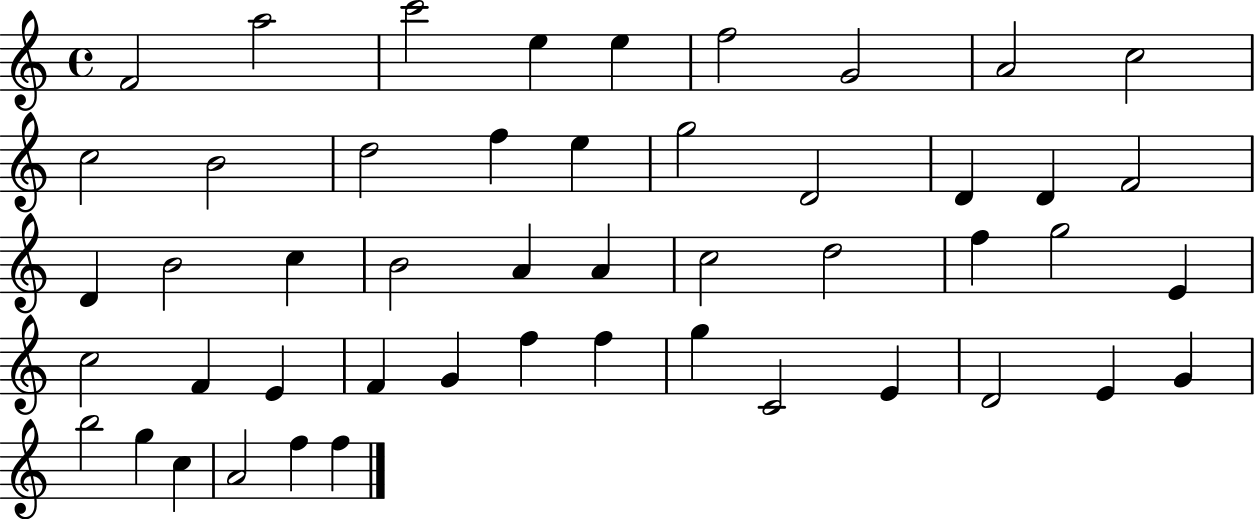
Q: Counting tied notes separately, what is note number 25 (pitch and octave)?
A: A4